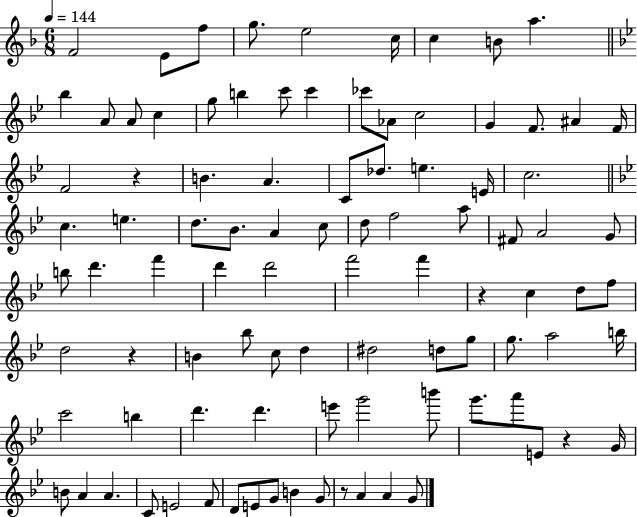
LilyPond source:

{
  \clef treble
  \numericTimeSignature
  \time 6/8
  \key f \major
  \tempo 4 = 144
  f'2 e'8 f''8 | g''8. e''2 c''16 | c''4 b'8 a''4. | \bar "||" \break \key bes \major bes''4 a'8 a'8 c''4 | g''8 b''4 c'''8 c'''4 | ces'''8 aes'8 c''2 | g'4 f'8. ais'4 f'16 | \break f'2 r4 | b'4. a'4. | c'8 des''8. e''4. e'16 | c''2. | \break \bar "||" \break \key g \minor c''4. e''4. | d''8. bes'8. a'4 c''8 | d''8 f''2 a''8 | fis'8 a'2 g'8 | \break b''8 d'''4. f'''4 | d'''4 d'''2 | f'''2 f'''4 | r4 c''4 d''8 f''8 | \break d''2 r4 | b'4 bes''8 c''8 d''4 | dis''2 d''8 g''8 | g''8. a''2 b''16 | \break c'''2 b''4 | d'''4. d'''4. | e'''8 g'''2 b'''8 | g'''8. a'''8 e'8 r4 g'16 | \break b'8 a'4 a'4. | c'8 e'2 f'8 | d'8 e'8 g'8 b'4 g'8 | r8 a'4 a'4 g'8 | \break \bar "|."
}